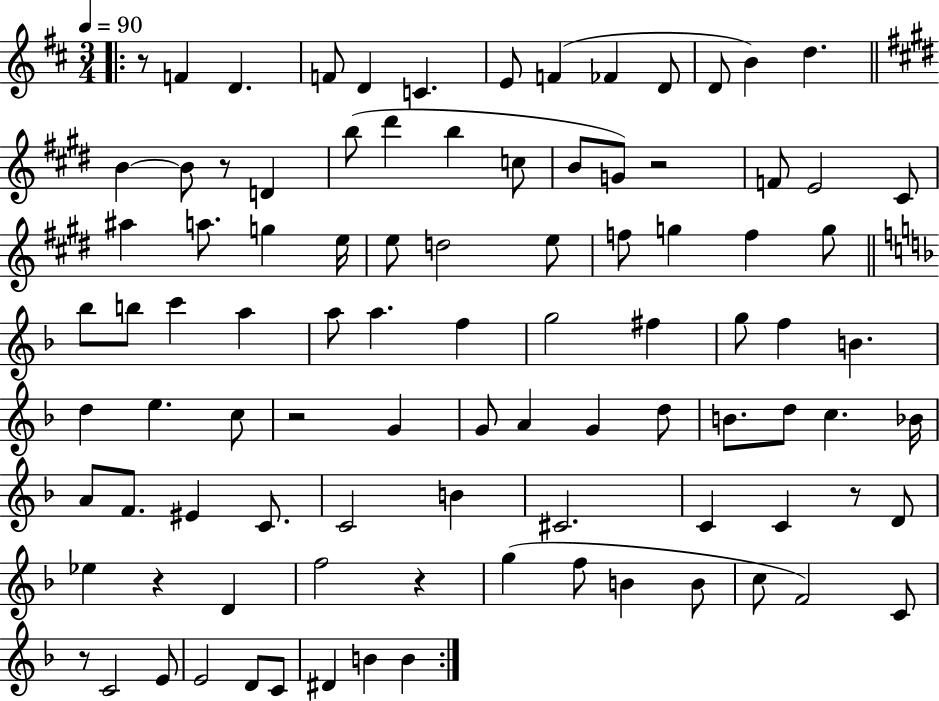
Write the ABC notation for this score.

X:1
T:
M:3/4
L:1/8
Q:1/4=90
K:D
|: z =F2 D3 | =F D2 =C3 | E (=F2 _F2 D | D B2) d3 ||
K:E
B2- B z =D2 | (b d'2 b2 =c | B =G) z4 | =F E4 C |
^a2 =a3/2 =g2 e/2 | e =d4 e | =f =g2 =f2 =g ||
K:F
b =b c'2 a2 | a a3 f2 | g4 ^f2 | g f2 =B3 |
d2 e3 c | z4 G2 | G A2 G2 d | =B3/2 d c3 _B/2 |
A F3/2 ^E2 C3/2 | C4 =B2 | ^C6 | C2 C2 z D |
_e2 z2 D2 | f4 z2 | (g2 f =B2 =B | c F4) C |
z C4 E | E4 D C | ^D2 =B2 =B2 :|